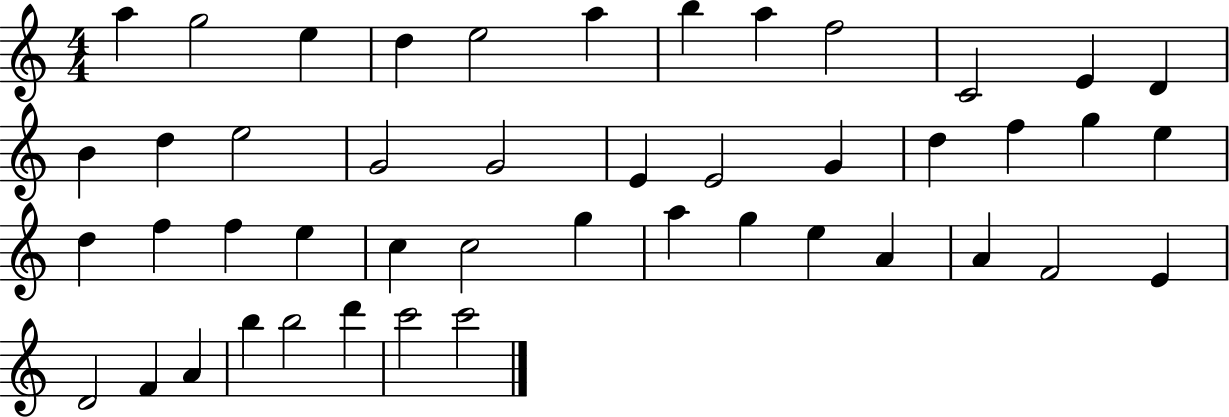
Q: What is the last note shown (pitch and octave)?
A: C6